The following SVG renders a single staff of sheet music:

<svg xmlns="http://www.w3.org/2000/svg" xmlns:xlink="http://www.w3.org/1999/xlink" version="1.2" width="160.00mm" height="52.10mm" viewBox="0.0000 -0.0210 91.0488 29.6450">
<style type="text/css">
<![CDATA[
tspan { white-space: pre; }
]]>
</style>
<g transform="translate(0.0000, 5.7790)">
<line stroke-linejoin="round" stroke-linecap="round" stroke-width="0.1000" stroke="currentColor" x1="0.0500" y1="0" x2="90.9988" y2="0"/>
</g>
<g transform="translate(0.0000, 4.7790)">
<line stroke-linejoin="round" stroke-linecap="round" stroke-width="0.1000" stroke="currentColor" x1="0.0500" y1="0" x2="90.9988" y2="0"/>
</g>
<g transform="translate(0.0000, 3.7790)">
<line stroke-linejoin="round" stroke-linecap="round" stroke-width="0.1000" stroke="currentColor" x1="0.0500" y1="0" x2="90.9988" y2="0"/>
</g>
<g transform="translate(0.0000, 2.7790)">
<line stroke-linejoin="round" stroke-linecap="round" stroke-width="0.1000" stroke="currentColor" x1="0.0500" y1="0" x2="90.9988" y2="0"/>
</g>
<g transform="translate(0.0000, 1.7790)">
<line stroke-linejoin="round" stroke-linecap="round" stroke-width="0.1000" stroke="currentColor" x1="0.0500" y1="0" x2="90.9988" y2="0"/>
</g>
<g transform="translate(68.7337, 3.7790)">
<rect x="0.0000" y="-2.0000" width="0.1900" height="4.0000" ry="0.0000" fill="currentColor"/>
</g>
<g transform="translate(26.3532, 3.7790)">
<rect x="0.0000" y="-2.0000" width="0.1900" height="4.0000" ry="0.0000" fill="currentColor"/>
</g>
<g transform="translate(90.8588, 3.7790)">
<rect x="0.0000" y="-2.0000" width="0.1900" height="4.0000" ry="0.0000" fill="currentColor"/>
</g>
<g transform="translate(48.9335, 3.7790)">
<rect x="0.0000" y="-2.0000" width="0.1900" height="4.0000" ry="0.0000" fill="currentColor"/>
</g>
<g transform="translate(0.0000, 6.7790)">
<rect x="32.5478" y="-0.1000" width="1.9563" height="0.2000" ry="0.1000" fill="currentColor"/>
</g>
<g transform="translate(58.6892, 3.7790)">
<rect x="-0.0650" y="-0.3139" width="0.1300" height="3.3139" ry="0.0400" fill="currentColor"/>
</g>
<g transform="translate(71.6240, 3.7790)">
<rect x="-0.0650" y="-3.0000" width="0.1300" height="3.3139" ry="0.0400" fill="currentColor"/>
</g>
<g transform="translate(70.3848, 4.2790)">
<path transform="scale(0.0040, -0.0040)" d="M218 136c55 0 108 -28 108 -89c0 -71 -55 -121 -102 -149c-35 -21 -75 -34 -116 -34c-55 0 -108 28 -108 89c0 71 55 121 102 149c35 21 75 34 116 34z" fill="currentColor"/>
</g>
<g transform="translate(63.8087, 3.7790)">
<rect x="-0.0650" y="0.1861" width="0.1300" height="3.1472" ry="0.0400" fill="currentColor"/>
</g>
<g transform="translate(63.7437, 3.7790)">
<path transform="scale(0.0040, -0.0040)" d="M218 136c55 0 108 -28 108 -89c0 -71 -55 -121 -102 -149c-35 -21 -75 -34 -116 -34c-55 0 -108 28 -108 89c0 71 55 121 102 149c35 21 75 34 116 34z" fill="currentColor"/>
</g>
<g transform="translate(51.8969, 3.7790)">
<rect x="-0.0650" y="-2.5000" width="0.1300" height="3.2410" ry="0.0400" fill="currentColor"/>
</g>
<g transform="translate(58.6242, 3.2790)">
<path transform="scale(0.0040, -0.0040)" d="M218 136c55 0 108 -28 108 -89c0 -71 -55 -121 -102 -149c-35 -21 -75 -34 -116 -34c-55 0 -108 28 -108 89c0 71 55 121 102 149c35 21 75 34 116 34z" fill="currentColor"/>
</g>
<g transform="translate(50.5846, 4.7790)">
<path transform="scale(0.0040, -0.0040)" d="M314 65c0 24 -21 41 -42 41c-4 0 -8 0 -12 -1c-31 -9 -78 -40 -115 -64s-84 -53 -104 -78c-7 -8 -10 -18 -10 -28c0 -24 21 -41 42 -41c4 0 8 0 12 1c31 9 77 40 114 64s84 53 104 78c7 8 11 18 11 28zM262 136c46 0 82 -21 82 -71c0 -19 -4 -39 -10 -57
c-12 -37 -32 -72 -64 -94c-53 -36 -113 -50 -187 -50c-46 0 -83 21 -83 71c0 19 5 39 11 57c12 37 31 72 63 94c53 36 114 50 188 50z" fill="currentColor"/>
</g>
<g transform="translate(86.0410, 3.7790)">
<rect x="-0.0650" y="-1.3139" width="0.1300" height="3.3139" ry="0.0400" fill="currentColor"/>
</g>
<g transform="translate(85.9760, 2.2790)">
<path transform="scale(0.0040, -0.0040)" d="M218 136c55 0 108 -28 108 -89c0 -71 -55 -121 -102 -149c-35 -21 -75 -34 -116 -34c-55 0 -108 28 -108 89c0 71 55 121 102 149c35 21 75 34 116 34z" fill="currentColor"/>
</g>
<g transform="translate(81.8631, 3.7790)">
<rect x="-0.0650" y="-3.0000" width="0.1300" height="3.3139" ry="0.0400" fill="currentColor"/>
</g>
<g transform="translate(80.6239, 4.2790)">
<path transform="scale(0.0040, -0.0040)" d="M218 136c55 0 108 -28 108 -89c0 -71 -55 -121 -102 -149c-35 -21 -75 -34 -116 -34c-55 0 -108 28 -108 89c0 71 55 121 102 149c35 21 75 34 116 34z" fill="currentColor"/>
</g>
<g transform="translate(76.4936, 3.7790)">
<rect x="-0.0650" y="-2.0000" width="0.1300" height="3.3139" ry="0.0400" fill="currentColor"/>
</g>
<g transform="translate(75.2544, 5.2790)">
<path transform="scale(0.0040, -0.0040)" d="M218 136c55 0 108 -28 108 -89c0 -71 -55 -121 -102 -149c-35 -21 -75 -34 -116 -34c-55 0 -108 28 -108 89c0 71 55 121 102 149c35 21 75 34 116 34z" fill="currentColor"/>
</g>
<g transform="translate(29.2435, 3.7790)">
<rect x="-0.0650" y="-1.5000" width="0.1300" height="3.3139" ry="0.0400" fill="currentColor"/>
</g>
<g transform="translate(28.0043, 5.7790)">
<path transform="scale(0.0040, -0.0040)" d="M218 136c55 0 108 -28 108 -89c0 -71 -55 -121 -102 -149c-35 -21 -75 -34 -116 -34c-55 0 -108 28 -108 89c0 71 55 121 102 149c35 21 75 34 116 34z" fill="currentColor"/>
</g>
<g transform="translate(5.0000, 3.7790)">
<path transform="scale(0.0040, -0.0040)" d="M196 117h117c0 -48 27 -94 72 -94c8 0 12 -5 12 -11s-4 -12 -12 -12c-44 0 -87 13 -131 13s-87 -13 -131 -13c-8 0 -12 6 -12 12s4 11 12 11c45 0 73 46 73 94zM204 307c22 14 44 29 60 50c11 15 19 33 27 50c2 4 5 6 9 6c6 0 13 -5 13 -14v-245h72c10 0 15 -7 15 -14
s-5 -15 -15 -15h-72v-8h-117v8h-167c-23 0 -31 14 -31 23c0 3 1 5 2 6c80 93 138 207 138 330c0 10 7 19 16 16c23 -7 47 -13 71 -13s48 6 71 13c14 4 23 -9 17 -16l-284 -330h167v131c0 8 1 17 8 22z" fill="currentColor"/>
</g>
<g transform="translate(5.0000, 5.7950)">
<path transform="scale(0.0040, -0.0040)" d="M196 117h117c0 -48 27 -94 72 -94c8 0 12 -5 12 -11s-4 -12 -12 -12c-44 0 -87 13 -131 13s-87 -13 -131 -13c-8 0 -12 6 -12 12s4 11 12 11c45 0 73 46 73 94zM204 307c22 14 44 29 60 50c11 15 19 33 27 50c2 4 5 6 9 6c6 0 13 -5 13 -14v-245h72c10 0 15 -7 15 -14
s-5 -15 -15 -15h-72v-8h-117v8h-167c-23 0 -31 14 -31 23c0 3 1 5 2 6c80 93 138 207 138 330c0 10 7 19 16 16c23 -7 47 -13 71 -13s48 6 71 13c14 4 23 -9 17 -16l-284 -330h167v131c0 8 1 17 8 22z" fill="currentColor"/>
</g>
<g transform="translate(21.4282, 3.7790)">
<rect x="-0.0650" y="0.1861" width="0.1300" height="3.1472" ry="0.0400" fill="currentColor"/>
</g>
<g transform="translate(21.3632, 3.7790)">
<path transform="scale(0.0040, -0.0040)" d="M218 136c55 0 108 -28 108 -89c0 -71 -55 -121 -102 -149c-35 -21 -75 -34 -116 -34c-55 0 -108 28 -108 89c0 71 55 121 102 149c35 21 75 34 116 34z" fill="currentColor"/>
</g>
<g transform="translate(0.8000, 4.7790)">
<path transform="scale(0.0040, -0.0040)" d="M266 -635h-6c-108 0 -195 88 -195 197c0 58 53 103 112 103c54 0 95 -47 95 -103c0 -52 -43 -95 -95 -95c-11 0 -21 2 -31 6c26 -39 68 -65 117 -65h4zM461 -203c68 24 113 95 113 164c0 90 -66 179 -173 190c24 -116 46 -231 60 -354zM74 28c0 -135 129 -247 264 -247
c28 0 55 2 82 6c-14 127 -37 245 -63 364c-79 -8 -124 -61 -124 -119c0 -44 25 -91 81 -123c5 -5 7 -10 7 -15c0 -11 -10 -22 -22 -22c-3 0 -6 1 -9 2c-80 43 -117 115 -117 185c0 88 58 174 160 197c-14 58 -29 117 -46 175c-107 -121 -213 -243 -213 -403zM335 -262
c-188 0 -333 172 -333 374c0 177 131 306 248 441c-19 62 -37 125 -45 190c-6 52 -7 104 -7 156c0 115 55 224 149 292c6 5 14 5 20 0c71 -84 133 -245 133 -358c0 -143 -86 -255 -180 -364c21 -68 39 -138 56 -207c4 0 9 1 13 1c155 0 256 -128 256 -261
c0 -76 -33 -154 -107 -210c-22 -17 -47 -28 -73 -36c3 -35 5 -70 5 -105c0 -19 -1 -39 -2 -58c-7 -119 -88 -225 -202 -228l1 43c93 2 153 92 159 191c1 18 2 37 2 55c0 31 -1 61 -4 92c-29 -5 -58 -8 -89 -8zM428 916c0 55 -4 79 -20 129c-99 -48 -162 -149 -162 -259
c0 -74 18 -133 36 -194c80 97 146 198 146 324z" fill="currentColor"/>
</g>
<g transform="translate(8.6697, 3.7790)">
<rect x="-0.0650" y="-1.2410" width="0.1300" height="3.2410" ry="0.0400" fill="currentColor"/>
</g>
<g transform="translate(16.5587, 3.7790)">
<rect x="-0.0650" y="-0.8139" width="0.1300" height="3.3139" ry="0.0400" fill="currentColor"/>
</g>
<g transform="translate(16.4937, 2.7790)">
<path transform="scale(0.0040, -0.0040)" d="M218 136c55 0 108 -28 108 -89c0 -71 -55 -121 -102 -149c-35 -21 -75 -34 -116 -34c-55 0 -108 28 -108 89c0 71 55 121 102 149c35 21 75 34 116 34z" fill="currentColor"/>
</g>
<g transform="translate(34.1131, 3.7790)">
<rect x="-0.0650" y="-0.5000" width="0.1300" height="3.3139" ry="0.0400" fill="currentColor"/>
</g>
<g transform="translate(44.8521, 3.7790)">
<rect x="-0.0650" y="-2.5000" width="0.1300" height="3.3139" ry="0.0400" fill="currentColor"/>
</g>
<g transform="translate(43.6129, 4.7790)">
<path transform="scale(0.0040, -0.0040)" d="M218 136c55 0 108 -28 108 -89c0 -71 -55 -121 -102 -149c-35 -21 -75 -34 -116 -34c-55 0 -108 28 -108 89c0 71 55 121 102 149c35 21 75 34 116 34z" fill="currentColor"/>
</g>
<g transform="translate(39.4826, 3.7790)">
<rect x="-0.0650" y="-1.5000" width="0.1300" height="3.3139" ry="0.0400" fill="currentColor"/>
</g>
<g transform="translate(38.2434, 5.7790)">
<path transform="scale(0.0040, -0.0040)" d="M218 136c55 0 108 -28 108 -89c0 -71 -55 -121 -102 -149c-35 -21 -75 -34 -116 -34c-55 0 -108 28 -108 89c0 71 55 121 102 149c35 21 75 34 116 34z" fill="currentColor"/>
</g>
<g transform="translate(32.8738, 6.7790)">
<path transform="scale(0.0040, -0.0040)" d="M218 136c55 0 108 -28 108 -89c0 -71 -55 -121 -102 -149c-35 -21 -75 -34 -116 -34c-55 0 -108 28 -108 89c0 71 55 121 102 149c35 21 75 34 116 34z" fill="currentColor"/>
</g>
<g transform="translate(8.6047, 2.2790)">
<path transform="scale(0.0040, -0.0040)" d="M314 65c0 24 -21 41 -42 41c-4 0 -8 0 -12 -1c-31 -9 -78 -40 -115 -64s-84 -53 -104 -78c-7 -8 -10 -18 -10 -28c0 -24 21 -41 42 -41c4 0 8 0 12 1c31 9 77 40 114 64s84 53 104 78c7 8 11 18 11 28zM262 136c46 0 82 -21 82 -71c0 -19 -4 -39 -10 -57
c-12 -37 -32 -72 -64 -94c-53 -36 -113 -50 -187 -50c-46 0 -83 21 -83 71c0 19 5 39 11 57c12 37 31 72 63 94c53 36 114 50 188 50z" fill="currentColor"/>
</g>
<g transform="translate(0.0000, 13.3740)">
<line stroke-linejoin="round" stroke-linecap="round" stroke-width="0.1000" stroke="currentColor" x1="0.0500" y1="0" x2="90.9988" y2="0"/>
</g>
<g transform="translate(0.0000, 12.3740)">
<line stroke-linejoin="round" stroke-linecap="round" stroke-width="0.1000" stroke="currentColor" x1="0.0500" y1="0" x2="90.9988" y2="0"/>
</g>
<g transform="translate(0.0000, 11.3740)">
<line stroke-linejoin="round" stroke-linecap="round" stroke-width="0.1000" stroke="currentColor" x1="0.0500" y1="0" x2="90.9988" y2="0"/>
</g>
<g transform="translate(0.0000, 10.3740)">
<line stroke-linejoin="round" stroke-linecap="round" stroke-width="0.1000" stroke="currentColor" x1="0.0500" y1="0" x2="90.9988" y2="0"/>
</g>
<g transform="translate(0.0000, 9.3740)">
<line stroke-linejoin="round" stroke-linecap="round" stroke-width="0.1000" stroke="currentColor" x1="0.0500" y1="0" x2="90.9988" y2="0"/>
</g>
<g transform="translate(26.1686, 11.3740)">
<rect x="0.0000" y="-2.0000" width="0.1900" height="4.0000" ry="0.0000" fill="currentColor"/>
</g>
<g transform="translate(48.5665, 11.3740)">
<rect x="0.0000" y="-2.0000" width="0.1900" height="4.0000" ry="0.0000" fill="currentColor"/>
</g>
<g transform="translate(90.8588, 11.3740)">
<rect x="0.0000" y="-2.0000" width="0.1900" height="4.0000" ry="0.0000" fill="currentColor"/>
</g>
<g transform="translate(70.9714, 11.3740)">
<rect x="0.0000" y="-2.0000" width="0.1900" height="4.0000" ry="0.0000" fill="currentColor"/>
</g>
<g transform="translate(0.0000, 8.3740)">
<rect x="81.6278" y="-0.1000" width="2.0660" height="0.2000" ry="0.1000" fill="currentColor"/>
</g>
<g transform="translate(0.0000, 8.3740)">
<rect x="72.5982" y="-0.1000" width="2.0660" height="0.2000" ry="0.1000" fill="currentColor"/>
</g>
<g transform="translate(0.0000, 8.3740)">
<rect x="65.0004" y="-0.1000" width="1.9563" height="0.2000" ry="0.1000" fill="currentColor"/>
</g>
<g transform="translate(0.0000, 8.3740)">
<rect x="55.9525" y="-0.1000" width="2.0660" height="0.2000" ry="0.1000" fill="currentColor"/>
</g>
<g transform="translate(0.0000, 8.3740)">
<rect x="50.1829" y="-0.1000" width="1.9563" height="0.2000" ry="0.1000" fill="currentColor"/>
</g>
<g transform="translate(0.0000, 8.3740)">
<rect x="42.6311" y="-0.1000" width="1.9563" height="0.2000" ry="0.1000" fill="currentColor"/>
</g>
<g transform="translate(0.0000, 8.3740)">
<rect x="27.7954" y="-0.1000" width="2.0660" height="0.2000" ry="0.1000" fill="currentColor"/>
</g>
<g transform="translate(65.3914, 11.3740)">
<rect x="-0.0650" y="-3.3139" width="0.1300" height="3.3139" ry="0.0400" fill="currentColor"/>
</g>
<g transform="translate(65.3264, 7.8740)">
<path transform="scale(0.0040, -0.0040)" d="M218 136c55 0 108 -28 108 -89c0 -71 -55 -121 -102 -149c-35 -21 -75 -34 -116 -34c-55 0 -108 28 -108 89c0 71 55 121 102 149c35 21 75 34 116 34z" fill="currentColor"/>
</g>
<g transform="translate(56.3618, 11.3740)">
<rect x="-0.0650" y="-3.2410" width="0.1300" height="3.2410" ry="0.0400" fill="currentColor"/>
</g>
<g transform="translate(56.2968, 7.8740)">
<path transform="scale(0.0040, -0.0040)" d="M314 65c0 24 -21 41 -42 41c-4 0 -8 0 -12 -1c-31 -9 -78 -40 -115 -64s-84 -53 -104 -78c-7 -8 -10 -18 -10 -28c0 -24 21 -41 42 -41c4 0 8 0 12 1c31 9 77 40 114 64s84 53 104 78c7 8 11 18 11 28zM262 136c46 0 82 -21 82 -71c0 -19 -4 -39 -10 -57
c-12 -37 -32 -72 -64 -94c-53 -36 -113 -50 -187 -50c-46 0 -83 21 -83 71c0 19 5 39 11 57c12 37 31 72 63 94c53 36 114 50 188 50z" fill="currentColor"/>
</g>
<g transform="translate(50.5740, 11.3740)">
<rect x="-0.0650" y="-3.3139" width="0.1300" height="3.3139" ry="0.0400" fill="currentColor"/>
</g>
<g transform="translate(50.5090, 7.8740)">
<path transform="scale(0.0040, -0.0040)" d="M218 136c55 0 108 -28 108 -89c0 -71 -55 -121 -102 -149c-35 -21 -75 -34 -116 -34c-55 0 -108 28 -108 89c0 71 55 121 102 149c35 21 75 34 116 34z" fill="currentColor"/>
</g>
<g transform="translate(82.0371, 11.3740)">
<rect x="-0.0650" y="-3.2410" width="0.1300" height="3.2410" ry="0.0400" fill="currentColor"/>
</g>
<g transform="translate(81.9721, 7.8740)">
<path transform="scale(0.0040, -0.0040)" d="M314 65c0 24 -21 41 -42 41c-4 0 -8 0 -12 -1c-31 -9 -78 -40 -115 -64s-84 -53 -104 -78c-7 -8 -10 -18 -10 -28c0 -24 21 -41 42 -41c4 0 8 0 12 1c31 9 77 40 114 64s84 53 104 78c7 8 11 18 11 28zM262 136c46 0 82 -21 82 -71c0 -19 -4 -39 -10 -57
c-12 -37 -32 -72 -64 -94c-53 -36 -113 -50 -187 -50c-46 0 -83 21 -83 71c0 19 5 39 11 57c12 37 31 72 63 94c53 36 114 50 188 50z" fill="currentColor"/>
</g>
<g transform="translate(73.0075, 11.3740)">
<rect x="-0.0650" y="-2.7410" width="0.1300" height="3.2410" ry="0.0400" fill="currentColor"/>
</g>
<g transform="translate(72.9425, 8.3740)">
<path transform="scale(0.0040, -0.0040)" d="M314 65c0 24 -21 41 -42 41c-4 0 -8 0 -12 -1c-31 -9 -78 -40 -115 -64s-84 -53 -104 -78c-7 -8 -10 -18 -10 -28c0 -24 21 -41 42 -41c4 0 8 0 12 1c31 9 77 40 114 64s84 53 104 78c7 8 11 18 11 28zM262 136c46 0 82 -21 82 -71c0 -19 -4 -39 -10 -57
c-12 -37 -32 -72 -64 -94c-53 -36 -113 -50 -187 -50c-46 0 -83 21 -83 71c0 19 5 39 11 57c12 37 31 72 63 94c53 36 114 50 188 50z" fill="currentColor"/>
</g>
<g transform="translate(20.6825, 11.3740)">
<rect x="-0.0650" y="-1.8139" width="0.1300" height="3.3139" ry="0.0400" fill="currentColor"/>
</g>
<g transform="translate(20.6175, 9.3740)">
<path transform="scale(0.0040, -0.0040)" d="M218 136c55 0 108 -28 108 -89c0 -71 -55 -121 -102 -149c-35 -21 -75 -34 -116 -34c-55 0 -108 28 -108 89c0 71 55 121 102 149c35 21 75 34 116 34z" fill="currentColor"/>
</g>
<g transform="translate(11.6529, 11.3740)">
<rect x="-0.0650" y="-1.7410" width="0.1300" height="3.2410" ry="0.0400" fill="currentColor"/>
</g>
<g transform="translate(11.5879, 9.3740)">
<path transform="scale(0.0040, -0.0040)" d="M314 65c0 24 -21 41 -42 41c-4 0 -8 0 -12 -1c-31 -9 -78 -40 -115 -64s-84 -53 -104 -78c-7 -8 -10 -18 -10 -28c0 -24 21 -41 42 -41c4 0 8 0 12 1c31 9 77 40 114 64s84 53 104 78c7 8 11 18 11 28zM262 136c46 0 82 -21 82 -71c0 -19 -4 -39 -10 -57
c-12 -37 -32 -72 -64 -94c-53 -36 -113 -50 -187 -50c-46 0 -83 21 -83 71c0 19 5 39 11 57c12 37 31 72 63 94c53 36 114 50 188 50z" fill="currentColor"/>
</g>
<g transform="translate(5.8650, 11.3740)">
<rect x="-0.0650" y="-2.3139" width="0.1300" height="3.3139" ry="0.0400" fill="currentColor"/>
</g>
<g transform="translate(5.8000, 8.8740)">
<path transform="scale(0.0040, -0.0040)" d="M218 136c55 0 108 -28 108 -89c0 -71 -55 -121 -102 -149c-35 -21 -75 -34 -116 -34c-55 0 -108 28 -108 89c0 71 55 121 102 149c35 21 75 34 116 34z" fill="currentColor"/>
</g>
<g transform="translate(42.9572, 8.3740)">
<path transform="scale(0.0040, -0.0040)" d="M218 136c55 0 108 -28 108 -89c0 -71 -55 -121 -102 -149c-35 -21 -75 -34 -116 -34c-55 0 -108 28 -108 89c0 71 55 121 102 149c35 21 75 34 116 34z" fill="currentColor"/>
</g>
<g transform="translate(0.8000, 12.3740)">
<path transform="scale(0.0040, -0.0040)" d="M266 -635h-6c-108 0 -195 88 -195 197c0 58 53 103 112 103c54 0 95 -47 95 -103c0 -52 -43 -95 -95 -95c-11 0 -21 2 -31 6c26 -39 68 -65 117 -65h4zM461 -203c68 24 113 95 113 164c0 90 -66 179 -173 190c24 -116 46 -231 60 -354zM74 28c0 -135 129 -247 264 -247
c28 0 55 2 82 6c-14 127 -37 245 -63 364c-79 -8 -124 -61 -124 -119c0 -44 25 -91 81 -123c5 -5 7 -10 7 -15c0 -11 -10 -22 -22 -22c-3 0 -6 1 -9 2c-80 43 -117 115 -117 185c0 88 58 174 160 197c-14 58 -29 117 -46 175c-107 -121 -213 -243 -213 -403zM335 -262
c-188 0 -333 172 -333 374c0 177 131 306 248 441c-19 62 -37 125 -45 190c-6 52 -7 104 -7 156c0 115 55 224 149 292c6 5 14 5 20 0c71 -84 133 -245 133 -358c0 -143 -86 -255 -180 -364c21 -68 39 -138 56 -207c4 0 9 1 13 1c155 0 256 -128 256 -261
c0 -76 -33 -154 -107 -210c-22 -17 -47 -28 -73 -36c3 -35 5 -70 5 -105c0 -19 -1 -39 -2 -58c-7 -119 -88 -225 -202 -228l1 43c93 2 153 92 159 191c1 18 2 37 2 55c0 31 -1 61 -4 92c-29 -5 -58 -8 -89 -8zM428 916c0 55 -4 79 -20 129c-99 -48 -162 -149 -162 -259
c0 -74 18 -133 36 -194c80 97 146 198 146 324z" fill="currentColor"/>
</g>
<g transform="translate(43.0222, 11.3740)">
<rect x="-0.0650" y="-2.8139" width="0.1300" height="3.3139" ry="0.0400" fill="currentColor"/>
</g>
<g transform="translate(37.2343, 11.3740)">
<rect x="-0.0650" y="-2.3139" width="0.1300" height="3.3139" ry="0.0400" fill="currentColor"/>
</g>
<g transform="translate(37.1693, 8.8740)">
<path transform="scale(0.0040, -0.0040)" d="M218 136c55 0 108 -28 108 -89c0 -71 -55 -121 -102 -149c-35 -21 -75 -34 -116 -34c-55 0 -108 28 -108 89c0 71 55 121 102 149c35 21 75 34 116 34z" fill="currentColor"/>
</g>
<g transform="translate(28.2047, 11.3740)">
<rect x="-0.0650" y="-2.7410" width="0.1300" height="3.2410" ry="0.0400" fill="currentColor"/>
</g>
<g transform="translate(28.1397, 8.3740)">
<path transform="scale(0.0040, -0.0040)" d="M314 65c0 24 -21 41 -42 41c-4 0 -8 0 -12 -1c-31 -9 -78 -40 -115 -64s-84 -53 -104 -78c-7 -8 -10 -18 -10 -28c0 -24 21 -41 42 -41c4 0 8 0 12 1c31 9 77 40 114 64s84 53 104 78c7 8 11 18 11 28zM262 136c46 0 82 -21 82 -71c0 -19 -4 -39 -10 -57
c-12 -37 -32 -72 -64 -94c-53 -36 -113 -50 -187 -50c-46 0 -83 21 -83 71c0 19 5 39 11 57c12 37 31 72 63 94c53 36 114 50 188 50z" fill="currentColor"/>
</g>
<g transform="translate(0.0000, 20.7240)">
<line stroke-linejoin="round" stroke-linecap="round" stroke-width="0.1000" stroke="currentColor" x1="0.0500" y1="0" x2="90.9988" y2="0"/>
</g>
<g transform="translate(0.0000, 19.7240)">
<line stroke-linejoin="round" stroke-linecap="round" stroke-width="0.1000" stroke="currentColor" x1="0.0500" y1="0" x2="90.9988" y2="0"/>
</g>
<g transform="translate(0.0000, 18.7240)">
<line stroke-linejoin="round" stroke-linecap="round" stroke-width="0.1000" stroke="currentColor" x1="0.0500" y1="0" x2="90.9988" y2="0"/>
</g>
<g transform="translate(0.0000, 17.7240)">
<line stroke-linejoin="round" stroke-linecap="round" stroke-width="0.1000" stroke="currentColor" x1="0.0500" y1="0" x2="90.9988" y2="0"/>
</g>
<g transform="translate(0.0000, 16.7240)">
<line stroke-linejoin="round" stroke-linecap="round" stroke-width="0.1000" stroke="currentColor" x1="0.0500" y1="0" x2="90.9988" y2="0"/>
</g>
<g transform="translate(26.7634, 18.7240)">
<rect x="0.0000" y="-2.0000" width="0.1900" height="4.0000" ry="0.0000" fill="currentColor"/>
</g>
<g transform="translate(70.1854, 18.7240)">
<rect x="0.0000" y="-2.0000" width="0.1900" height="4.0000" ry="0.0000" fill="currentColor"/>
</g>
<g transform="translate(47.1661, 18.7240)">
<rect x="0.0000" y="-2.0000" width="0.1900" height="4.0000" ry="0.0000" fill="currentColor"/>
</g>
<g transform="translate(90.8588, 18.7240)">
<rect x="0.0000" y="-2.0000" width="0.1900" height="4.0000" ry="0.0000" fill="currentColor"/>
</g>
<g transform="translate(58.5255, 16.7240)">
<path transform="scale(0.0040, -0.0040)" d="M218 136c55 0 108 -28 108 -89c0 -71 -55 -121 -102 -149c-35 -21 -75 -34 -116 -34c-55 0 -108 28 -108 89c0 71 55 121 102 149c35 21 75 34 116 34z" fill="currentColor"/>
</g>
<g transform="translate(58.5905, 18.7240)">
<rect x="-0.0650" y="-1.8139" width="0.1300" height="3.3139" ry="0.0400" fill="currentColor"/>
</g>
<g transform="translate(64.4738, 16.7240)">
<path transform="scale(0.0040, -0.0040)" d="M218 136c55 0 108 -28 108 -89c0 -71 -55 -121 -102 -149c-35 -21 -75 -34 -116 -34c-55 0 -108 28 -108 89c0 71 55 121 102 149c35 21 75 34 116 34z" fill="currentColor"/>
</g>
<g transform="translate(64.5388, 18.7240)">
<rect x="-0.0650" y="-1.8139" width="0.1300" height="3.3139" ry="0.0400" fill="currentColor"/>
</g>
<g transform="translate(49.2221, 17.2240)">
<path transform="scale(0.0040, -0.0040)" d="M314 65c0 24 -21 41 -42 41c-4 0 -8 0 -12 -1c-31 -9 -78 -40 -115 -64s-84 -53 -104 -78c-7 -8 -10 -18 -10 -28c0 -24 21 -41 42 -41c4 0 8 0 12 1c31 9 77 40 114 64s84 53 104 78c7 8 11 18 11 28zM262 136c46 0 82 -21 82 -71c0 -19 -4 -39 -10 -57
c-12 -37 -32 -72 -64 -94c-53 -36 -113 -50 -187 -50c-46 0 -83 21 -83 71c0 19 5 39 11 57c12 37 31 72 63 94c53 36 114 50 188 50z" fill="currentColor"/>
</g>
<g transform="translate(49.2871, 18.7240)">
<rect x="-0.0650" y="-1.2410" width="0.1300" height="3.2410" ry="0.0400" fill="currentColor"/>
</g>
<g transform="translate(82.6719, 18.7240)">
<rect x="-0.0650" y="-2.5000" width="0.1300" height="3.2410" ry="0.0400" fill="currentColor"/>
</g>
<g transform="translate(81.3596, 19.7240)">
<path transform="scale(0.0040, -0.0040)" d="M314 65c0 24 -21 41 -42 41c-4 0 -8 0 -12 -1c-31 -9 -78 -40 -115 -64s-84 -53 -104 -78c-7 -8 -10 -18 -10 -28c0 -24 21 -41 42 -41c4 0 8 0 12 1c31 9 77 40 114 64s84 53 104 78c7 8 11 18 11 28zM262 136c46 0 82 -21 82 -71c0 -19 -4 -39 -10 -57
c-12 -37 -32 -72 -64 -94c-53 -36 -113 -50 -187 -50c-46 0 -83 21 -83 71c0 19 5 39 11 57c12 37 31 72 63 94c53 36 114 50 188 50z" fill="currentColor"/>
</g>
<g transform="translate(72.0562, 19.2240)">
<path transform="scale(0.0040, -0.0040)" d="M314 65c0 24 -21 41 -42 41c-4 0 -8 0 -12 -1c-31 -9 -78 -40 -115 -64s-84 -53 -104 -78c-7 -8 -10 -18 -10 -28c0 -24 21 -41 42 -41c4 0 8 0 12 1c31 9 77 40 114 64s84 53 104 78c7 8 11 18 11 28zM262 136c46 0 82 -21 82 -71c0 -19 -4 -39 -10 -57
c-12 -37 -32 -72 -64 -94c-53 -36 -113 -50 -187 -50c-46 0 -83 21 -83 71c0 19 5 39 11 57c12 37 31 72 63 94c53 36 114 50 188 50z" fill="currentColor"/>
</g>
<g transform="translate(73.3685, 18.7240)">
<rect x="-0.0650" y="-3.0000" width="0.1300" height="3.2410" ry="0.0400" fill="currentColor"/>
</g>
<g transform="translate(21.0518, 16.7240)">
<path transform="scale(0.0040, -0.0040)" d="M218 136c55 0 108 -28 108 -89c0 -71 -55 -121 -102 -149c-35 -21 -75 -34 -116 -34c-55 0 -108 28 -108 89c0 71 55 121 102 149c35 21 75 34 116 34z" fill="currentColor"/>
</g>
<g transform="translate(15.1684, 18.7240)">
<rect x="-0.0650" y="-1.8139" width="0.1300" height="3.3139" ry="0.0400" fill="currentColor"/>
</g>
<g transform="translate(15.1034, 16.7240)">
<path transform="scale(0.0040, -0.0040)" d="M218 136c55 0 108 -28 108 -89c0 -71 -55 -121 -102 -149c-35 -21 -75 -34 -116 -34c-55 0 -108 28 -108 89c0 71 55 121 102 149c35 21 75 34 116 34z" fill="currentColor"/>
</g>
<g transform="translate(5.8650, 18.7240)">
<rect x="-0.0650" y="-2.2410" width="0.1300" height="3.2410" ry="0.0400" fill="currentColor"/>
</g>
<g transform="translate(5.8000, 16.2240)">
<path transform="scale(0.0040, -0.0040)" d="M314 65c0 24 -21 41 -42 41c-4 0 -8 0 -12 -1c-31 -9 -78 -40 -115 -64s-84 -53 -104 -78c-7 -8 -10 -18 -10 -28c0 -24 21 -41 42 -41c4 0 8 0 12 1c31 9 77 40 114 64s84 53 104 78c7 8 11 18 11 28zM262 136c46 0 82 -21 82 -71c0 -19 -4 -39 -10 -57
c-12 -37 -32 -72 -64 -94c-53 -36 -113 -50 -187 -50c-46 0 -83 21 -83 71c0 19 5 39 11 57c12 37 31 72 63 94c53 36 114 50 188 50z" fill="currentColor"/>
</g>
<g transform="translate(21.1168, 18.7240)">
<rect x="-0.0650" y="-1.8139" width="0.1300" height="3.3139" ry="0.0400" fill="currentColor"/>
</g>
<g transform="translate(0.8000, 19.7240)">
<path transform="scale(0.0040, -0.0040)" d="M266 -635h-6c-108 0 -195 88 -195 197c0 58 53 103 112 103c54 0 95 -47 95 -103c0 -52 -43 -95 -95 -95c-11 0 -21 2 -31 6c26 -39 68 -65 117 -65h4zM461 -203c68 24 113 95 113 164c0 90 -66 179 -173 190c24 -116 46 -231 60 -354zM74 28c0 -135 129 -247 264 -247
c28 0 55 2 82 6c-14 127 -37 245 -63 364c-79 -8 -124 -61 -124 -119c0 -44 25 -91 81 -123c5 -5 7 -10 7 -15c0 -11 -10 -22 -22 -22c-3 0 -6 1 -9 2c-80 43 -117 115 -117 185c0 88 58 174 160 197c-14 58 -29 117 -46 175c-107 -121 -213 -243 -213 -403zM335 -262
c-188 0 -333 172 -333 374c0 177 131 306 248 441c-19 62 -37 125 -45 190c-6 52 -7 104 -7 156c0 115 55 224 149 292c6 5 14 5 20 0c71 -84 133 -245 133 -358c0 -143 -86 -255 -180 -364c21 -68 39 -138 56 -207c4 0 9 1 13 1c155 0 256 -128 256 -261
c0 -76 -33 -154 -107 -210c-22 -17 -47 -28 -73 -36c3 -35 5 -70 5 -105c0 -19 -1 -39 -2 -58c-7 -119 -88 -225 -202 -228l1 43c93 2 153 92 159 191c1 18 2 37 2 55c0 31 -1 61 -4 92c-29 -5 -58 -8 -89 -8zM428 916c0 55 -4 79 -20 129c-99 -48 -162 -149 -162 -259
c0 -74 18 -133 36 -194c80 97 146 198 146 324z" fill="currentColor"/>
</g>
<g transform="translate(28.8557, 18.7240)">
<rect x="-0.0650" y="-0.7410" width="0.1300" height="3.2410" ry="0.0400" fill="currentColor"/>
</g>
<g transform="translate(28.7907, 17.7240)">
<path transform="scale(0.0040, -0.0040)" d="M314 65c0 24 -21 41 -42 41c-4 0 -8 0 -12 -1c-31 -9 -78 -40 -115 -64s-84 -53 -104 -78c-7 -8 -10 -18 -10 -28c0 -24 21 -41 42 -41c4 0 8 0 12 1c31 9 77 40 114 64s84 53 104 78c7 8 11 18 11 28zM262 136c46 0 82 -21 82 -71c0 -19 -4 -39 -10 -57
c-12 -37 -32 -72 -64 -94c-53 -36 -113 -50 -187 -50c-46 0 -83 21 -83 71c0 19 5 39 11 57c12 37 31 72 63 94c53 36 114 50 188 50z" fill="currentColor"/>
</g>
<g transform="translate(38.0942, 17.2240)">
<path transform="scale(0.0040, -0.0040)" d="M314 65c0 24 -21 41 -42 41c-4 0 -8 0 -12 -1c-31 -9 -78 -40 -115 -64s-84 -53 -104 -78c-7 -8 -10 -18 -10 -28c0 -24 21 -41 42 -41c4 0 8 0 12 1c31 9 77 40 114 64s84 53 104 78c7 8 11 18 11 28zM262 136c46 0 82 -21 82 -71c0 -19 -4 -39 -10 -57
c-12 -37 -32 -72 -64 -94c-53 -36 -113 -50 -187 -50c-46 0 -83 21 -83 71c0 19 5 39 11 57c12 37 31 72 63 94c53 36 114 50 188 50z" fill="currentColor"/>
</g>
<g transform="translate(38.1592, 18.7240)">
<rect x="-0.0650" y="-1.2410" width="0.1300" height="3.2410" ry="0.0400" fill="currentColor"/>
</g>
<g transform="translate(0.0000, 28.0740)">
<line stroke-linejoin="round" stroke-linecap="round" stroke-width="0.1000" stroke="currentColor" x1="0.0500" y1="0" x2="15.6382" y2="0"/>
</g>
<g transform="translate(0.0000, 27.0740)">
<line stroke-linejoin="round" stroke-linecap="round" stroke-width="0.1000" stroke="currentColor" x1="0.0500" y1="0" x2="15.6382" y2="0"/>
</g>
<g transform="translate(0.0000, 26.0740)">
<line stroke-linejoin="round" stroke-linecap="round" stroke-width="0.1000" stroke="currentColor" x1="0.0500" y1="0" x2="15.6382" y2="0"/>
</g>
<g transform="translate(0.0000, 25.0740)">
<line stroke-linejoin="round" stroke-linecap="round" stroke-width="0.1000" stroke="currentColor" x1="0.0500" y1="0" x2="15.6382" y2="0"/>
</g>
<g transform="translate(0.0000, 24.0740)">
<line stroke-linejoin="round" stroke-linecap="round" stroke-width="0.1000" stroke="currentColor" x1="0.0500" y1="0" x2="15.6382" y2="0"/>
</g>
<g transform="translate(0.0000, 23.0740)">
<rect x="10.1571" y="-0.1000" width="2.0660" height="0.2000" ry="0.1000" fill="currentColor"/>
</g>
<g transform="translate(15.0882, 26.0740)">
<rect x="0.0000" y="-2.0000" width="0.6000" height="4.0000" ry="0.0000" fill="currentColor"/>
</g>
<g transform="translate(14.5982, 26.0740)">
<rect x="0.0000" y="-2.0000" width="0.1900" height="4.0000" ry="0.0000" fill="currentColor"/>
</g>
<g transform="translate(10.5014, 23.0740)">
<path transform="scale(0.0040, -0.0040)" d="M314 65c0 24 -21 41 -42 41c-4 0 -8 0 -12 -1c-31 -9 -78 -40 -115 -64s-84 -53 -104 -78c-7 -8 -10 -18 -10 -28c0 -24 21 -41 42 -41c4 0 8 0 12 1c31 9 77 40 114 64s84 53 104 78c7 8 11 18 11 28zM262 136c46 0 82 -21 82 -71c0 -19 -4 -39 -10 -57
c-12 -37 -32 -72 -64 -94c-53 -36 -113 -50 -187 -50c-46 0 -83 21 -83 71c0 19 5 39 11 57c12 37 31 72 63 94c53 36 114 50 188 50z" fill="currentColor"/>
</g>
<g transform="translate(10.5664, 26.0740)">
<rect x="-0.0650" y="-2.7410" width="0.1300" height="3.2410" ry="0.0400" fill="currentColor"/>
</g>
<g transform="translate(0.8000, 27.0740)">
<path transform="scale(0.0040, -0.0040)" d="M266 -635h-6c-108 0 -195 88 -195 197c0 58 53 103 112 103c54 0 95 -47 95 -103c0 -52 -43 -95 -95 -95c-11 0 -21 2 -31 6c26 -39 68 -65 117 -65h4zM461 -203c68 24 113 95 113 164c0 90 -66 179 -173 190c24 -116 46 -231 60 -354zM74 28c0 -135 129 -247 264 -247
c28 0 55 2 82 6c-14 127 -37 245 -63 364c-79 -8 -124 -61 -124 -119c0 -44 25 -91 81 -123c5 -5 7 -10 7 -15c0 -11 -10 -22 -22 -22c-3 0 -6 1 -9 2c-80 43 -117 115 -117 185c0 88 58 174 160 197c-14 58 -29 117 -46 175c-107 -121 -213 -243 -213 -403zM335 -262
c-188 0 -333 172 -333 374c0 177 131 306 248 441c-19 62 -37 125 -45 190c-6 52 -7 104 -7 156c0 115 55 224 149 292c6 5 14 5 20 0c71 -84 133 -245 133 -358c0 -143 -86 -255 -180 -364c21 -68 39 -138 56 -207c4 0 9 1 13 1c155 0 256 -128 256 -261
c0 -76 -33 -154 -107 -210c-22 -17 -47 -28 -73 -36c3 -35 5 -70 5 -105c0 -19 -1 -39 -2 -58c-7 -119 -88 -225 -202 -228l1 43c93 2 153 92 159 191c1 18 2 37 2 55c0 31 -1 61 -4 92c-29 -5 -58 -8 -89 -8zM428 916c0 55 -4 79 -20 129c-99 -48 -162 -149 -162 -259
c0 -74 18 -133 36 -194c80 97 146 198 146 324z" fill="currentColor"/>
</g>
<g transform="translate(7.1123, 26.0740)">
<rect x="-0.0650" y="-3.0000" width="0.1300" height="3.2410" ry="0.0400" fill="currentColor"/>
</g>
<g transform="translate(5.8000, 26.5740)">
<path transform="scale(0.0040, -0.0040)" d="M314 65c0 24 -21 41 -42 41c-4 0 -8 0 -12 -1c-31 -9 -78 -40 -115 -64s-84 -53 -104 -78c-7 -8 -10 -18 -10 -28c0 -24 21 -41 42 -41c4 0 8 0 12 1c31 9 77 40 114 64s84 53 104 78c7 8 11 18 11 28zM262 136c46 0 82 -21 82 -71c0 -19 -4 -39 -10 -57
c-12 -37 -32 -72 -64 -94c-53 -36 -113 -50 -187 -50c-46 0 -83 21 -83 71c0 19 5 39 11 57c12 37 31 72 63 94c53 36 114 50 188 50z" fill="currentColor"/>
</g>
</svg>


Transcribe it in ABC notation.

X:1
T:
M:4/4
L:1/8
K:C
e4 d2 B2 | E2 C2 E2 G2 | G4 c2 B2 | A2 F2 A2 e2 |
g2 f4 f2 | a4 g2 a2 | b2 b4 b2 | a4 b4 |
g4 f2 f2 | d4 e4 | e4 f2 f2 | A4 G4 |
A4 a4 |]